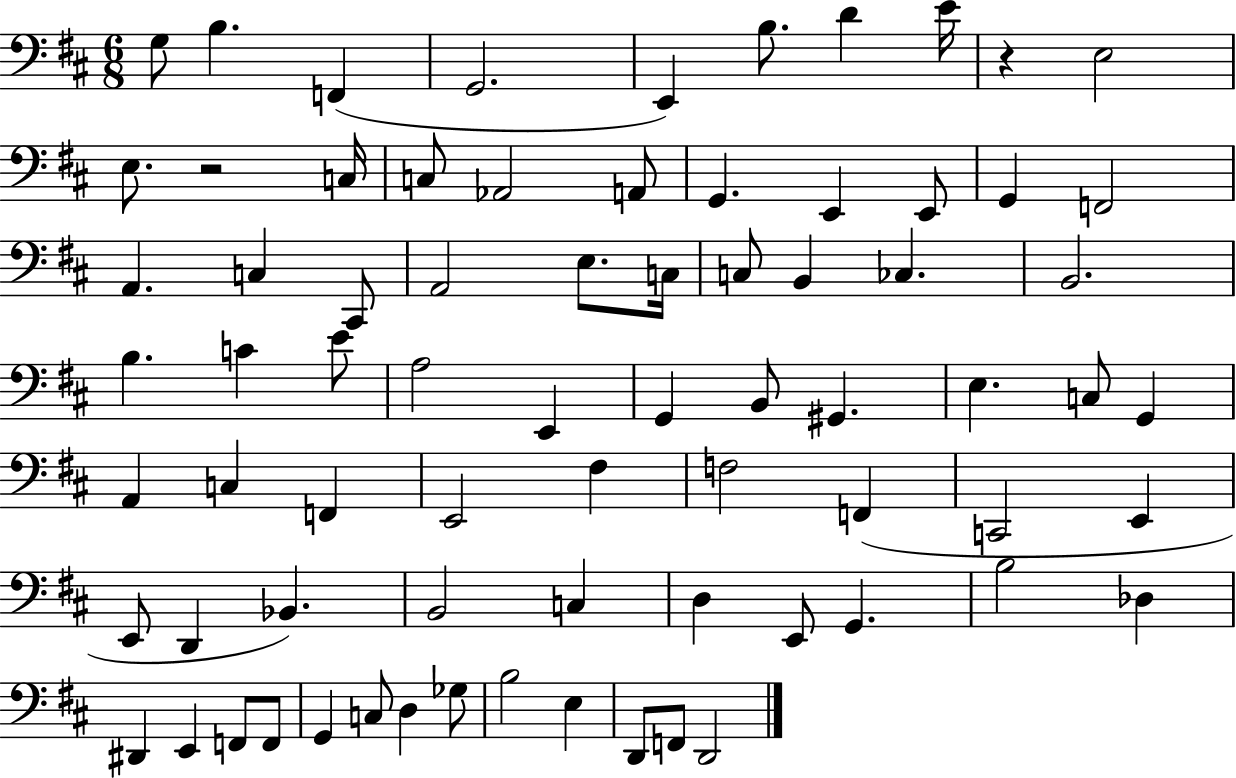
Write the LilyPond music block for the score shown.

{
  \clef bass
  \numericTimeSignature
  \time 6/8
  \key d \major
  g8 b4. f,4( | g,2. | e,4) b8. d'4 e'16 | r4 e2 | \break e8. r2 c16 | c8 aes,2 a,8 | g,4. e,4 e,8 | g,4 f,2 | \break a,4. c4 cis,8 | a,2 e8. c16 | c8 b,4 ces4. | b,2. | \break b4. c'4 e'8 | a2 e,4 | g,4 b,8 gis,4. | e4. c8 g,4 | \break a,4 c4 f,4 | e,2 fis4 | f2 f,4( | c,2 e,4 | \break e,8 d,4 bes,4.) | b,2 c4 | d4 e,8 g,4. | b2 des4 | \break dis,4 e,4 f,8 f,8 | g,4 c8 d4 ges8 | b2 e4 | d,8 f,8 d,2 | \break \bar "|."
}